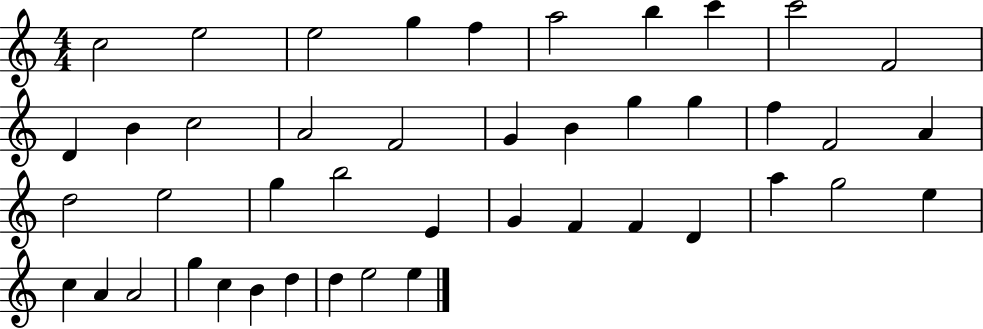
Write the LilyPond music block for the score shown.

{
  \clef treble
  \numericTimeSignature
  \time 4/4
  \key c \major
  c''2 e''2 | e''2 g''4 f''4 | a''2 b''4 c'''4 | c'''2 f'2 | \break d'4 b'4 c''2 | a'2 f'2 | g'4 b'4 g''4 g''4 | f''4 f'2 a'4 | \break d''2 e''2 | g''4 b''2 e'4 | g'4 f'4 f'4 d'4 | a''4 g''2 e''4 | \break c''4 a'4 a'2 | g''4 c''4 b'4 d''4 | d''4 e''2 e''4 | \bar "|."
}